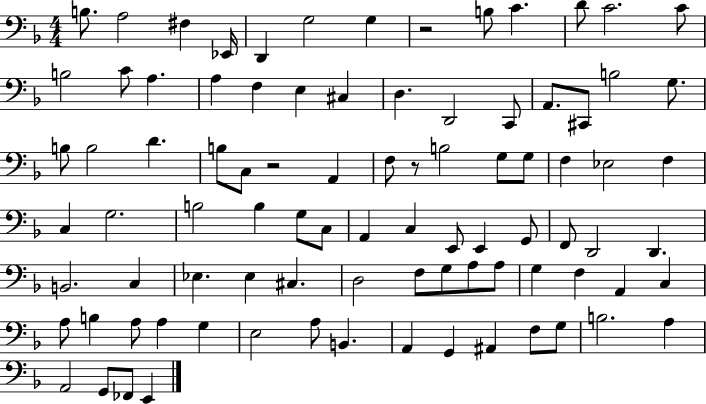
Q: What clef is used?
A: bass